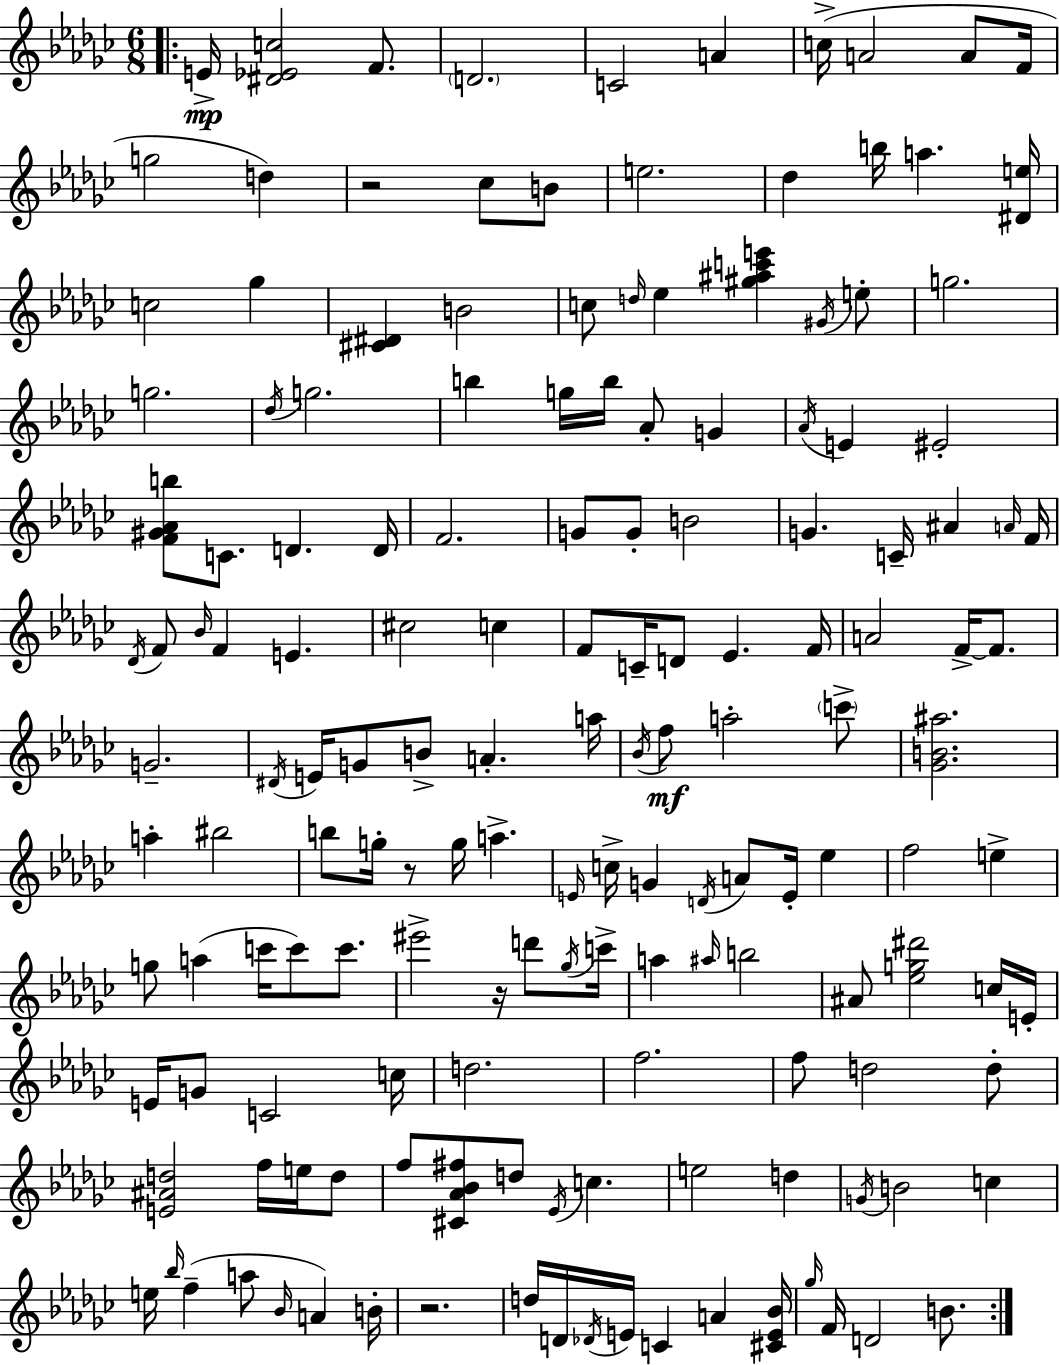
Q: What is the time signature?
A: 6/8